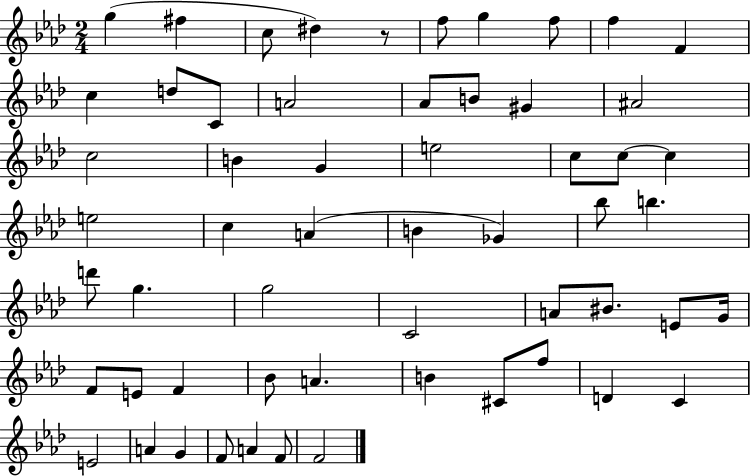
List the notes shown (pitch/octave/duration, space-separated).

G5/q F#5/q C5/e D#5/q R/e F5/e G5/q F5/e F5/q F4/q C5/q D5/e C4/e A4/h Ab4/e B4/e G#4/q A#4/h C5/h B4/q G4/q E5/h C5/e C5/e C5/q E5/h C5/q A4/q B4/q Gb4/q Bb5/e B5/q. D6/e G5/q. G5/h C4/h A4/e B#4/e. E4/e G4/s F4/e E4/e F4/q Bb4/e A4/q. B4/q C#4/e F5/e D4/q C4/q E4/h A4/q G4/q F4/e A4/q F4/e F4/h